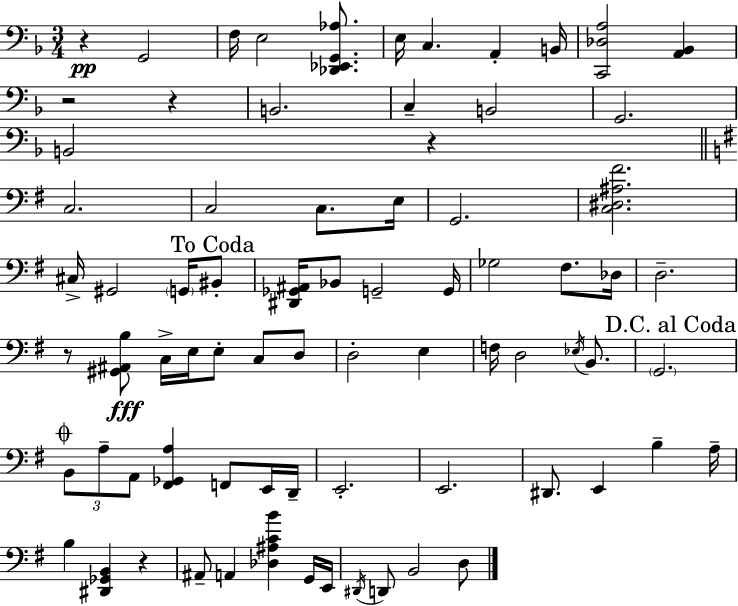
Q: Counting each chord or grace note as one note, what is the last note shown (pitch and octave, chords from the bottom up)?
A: D3